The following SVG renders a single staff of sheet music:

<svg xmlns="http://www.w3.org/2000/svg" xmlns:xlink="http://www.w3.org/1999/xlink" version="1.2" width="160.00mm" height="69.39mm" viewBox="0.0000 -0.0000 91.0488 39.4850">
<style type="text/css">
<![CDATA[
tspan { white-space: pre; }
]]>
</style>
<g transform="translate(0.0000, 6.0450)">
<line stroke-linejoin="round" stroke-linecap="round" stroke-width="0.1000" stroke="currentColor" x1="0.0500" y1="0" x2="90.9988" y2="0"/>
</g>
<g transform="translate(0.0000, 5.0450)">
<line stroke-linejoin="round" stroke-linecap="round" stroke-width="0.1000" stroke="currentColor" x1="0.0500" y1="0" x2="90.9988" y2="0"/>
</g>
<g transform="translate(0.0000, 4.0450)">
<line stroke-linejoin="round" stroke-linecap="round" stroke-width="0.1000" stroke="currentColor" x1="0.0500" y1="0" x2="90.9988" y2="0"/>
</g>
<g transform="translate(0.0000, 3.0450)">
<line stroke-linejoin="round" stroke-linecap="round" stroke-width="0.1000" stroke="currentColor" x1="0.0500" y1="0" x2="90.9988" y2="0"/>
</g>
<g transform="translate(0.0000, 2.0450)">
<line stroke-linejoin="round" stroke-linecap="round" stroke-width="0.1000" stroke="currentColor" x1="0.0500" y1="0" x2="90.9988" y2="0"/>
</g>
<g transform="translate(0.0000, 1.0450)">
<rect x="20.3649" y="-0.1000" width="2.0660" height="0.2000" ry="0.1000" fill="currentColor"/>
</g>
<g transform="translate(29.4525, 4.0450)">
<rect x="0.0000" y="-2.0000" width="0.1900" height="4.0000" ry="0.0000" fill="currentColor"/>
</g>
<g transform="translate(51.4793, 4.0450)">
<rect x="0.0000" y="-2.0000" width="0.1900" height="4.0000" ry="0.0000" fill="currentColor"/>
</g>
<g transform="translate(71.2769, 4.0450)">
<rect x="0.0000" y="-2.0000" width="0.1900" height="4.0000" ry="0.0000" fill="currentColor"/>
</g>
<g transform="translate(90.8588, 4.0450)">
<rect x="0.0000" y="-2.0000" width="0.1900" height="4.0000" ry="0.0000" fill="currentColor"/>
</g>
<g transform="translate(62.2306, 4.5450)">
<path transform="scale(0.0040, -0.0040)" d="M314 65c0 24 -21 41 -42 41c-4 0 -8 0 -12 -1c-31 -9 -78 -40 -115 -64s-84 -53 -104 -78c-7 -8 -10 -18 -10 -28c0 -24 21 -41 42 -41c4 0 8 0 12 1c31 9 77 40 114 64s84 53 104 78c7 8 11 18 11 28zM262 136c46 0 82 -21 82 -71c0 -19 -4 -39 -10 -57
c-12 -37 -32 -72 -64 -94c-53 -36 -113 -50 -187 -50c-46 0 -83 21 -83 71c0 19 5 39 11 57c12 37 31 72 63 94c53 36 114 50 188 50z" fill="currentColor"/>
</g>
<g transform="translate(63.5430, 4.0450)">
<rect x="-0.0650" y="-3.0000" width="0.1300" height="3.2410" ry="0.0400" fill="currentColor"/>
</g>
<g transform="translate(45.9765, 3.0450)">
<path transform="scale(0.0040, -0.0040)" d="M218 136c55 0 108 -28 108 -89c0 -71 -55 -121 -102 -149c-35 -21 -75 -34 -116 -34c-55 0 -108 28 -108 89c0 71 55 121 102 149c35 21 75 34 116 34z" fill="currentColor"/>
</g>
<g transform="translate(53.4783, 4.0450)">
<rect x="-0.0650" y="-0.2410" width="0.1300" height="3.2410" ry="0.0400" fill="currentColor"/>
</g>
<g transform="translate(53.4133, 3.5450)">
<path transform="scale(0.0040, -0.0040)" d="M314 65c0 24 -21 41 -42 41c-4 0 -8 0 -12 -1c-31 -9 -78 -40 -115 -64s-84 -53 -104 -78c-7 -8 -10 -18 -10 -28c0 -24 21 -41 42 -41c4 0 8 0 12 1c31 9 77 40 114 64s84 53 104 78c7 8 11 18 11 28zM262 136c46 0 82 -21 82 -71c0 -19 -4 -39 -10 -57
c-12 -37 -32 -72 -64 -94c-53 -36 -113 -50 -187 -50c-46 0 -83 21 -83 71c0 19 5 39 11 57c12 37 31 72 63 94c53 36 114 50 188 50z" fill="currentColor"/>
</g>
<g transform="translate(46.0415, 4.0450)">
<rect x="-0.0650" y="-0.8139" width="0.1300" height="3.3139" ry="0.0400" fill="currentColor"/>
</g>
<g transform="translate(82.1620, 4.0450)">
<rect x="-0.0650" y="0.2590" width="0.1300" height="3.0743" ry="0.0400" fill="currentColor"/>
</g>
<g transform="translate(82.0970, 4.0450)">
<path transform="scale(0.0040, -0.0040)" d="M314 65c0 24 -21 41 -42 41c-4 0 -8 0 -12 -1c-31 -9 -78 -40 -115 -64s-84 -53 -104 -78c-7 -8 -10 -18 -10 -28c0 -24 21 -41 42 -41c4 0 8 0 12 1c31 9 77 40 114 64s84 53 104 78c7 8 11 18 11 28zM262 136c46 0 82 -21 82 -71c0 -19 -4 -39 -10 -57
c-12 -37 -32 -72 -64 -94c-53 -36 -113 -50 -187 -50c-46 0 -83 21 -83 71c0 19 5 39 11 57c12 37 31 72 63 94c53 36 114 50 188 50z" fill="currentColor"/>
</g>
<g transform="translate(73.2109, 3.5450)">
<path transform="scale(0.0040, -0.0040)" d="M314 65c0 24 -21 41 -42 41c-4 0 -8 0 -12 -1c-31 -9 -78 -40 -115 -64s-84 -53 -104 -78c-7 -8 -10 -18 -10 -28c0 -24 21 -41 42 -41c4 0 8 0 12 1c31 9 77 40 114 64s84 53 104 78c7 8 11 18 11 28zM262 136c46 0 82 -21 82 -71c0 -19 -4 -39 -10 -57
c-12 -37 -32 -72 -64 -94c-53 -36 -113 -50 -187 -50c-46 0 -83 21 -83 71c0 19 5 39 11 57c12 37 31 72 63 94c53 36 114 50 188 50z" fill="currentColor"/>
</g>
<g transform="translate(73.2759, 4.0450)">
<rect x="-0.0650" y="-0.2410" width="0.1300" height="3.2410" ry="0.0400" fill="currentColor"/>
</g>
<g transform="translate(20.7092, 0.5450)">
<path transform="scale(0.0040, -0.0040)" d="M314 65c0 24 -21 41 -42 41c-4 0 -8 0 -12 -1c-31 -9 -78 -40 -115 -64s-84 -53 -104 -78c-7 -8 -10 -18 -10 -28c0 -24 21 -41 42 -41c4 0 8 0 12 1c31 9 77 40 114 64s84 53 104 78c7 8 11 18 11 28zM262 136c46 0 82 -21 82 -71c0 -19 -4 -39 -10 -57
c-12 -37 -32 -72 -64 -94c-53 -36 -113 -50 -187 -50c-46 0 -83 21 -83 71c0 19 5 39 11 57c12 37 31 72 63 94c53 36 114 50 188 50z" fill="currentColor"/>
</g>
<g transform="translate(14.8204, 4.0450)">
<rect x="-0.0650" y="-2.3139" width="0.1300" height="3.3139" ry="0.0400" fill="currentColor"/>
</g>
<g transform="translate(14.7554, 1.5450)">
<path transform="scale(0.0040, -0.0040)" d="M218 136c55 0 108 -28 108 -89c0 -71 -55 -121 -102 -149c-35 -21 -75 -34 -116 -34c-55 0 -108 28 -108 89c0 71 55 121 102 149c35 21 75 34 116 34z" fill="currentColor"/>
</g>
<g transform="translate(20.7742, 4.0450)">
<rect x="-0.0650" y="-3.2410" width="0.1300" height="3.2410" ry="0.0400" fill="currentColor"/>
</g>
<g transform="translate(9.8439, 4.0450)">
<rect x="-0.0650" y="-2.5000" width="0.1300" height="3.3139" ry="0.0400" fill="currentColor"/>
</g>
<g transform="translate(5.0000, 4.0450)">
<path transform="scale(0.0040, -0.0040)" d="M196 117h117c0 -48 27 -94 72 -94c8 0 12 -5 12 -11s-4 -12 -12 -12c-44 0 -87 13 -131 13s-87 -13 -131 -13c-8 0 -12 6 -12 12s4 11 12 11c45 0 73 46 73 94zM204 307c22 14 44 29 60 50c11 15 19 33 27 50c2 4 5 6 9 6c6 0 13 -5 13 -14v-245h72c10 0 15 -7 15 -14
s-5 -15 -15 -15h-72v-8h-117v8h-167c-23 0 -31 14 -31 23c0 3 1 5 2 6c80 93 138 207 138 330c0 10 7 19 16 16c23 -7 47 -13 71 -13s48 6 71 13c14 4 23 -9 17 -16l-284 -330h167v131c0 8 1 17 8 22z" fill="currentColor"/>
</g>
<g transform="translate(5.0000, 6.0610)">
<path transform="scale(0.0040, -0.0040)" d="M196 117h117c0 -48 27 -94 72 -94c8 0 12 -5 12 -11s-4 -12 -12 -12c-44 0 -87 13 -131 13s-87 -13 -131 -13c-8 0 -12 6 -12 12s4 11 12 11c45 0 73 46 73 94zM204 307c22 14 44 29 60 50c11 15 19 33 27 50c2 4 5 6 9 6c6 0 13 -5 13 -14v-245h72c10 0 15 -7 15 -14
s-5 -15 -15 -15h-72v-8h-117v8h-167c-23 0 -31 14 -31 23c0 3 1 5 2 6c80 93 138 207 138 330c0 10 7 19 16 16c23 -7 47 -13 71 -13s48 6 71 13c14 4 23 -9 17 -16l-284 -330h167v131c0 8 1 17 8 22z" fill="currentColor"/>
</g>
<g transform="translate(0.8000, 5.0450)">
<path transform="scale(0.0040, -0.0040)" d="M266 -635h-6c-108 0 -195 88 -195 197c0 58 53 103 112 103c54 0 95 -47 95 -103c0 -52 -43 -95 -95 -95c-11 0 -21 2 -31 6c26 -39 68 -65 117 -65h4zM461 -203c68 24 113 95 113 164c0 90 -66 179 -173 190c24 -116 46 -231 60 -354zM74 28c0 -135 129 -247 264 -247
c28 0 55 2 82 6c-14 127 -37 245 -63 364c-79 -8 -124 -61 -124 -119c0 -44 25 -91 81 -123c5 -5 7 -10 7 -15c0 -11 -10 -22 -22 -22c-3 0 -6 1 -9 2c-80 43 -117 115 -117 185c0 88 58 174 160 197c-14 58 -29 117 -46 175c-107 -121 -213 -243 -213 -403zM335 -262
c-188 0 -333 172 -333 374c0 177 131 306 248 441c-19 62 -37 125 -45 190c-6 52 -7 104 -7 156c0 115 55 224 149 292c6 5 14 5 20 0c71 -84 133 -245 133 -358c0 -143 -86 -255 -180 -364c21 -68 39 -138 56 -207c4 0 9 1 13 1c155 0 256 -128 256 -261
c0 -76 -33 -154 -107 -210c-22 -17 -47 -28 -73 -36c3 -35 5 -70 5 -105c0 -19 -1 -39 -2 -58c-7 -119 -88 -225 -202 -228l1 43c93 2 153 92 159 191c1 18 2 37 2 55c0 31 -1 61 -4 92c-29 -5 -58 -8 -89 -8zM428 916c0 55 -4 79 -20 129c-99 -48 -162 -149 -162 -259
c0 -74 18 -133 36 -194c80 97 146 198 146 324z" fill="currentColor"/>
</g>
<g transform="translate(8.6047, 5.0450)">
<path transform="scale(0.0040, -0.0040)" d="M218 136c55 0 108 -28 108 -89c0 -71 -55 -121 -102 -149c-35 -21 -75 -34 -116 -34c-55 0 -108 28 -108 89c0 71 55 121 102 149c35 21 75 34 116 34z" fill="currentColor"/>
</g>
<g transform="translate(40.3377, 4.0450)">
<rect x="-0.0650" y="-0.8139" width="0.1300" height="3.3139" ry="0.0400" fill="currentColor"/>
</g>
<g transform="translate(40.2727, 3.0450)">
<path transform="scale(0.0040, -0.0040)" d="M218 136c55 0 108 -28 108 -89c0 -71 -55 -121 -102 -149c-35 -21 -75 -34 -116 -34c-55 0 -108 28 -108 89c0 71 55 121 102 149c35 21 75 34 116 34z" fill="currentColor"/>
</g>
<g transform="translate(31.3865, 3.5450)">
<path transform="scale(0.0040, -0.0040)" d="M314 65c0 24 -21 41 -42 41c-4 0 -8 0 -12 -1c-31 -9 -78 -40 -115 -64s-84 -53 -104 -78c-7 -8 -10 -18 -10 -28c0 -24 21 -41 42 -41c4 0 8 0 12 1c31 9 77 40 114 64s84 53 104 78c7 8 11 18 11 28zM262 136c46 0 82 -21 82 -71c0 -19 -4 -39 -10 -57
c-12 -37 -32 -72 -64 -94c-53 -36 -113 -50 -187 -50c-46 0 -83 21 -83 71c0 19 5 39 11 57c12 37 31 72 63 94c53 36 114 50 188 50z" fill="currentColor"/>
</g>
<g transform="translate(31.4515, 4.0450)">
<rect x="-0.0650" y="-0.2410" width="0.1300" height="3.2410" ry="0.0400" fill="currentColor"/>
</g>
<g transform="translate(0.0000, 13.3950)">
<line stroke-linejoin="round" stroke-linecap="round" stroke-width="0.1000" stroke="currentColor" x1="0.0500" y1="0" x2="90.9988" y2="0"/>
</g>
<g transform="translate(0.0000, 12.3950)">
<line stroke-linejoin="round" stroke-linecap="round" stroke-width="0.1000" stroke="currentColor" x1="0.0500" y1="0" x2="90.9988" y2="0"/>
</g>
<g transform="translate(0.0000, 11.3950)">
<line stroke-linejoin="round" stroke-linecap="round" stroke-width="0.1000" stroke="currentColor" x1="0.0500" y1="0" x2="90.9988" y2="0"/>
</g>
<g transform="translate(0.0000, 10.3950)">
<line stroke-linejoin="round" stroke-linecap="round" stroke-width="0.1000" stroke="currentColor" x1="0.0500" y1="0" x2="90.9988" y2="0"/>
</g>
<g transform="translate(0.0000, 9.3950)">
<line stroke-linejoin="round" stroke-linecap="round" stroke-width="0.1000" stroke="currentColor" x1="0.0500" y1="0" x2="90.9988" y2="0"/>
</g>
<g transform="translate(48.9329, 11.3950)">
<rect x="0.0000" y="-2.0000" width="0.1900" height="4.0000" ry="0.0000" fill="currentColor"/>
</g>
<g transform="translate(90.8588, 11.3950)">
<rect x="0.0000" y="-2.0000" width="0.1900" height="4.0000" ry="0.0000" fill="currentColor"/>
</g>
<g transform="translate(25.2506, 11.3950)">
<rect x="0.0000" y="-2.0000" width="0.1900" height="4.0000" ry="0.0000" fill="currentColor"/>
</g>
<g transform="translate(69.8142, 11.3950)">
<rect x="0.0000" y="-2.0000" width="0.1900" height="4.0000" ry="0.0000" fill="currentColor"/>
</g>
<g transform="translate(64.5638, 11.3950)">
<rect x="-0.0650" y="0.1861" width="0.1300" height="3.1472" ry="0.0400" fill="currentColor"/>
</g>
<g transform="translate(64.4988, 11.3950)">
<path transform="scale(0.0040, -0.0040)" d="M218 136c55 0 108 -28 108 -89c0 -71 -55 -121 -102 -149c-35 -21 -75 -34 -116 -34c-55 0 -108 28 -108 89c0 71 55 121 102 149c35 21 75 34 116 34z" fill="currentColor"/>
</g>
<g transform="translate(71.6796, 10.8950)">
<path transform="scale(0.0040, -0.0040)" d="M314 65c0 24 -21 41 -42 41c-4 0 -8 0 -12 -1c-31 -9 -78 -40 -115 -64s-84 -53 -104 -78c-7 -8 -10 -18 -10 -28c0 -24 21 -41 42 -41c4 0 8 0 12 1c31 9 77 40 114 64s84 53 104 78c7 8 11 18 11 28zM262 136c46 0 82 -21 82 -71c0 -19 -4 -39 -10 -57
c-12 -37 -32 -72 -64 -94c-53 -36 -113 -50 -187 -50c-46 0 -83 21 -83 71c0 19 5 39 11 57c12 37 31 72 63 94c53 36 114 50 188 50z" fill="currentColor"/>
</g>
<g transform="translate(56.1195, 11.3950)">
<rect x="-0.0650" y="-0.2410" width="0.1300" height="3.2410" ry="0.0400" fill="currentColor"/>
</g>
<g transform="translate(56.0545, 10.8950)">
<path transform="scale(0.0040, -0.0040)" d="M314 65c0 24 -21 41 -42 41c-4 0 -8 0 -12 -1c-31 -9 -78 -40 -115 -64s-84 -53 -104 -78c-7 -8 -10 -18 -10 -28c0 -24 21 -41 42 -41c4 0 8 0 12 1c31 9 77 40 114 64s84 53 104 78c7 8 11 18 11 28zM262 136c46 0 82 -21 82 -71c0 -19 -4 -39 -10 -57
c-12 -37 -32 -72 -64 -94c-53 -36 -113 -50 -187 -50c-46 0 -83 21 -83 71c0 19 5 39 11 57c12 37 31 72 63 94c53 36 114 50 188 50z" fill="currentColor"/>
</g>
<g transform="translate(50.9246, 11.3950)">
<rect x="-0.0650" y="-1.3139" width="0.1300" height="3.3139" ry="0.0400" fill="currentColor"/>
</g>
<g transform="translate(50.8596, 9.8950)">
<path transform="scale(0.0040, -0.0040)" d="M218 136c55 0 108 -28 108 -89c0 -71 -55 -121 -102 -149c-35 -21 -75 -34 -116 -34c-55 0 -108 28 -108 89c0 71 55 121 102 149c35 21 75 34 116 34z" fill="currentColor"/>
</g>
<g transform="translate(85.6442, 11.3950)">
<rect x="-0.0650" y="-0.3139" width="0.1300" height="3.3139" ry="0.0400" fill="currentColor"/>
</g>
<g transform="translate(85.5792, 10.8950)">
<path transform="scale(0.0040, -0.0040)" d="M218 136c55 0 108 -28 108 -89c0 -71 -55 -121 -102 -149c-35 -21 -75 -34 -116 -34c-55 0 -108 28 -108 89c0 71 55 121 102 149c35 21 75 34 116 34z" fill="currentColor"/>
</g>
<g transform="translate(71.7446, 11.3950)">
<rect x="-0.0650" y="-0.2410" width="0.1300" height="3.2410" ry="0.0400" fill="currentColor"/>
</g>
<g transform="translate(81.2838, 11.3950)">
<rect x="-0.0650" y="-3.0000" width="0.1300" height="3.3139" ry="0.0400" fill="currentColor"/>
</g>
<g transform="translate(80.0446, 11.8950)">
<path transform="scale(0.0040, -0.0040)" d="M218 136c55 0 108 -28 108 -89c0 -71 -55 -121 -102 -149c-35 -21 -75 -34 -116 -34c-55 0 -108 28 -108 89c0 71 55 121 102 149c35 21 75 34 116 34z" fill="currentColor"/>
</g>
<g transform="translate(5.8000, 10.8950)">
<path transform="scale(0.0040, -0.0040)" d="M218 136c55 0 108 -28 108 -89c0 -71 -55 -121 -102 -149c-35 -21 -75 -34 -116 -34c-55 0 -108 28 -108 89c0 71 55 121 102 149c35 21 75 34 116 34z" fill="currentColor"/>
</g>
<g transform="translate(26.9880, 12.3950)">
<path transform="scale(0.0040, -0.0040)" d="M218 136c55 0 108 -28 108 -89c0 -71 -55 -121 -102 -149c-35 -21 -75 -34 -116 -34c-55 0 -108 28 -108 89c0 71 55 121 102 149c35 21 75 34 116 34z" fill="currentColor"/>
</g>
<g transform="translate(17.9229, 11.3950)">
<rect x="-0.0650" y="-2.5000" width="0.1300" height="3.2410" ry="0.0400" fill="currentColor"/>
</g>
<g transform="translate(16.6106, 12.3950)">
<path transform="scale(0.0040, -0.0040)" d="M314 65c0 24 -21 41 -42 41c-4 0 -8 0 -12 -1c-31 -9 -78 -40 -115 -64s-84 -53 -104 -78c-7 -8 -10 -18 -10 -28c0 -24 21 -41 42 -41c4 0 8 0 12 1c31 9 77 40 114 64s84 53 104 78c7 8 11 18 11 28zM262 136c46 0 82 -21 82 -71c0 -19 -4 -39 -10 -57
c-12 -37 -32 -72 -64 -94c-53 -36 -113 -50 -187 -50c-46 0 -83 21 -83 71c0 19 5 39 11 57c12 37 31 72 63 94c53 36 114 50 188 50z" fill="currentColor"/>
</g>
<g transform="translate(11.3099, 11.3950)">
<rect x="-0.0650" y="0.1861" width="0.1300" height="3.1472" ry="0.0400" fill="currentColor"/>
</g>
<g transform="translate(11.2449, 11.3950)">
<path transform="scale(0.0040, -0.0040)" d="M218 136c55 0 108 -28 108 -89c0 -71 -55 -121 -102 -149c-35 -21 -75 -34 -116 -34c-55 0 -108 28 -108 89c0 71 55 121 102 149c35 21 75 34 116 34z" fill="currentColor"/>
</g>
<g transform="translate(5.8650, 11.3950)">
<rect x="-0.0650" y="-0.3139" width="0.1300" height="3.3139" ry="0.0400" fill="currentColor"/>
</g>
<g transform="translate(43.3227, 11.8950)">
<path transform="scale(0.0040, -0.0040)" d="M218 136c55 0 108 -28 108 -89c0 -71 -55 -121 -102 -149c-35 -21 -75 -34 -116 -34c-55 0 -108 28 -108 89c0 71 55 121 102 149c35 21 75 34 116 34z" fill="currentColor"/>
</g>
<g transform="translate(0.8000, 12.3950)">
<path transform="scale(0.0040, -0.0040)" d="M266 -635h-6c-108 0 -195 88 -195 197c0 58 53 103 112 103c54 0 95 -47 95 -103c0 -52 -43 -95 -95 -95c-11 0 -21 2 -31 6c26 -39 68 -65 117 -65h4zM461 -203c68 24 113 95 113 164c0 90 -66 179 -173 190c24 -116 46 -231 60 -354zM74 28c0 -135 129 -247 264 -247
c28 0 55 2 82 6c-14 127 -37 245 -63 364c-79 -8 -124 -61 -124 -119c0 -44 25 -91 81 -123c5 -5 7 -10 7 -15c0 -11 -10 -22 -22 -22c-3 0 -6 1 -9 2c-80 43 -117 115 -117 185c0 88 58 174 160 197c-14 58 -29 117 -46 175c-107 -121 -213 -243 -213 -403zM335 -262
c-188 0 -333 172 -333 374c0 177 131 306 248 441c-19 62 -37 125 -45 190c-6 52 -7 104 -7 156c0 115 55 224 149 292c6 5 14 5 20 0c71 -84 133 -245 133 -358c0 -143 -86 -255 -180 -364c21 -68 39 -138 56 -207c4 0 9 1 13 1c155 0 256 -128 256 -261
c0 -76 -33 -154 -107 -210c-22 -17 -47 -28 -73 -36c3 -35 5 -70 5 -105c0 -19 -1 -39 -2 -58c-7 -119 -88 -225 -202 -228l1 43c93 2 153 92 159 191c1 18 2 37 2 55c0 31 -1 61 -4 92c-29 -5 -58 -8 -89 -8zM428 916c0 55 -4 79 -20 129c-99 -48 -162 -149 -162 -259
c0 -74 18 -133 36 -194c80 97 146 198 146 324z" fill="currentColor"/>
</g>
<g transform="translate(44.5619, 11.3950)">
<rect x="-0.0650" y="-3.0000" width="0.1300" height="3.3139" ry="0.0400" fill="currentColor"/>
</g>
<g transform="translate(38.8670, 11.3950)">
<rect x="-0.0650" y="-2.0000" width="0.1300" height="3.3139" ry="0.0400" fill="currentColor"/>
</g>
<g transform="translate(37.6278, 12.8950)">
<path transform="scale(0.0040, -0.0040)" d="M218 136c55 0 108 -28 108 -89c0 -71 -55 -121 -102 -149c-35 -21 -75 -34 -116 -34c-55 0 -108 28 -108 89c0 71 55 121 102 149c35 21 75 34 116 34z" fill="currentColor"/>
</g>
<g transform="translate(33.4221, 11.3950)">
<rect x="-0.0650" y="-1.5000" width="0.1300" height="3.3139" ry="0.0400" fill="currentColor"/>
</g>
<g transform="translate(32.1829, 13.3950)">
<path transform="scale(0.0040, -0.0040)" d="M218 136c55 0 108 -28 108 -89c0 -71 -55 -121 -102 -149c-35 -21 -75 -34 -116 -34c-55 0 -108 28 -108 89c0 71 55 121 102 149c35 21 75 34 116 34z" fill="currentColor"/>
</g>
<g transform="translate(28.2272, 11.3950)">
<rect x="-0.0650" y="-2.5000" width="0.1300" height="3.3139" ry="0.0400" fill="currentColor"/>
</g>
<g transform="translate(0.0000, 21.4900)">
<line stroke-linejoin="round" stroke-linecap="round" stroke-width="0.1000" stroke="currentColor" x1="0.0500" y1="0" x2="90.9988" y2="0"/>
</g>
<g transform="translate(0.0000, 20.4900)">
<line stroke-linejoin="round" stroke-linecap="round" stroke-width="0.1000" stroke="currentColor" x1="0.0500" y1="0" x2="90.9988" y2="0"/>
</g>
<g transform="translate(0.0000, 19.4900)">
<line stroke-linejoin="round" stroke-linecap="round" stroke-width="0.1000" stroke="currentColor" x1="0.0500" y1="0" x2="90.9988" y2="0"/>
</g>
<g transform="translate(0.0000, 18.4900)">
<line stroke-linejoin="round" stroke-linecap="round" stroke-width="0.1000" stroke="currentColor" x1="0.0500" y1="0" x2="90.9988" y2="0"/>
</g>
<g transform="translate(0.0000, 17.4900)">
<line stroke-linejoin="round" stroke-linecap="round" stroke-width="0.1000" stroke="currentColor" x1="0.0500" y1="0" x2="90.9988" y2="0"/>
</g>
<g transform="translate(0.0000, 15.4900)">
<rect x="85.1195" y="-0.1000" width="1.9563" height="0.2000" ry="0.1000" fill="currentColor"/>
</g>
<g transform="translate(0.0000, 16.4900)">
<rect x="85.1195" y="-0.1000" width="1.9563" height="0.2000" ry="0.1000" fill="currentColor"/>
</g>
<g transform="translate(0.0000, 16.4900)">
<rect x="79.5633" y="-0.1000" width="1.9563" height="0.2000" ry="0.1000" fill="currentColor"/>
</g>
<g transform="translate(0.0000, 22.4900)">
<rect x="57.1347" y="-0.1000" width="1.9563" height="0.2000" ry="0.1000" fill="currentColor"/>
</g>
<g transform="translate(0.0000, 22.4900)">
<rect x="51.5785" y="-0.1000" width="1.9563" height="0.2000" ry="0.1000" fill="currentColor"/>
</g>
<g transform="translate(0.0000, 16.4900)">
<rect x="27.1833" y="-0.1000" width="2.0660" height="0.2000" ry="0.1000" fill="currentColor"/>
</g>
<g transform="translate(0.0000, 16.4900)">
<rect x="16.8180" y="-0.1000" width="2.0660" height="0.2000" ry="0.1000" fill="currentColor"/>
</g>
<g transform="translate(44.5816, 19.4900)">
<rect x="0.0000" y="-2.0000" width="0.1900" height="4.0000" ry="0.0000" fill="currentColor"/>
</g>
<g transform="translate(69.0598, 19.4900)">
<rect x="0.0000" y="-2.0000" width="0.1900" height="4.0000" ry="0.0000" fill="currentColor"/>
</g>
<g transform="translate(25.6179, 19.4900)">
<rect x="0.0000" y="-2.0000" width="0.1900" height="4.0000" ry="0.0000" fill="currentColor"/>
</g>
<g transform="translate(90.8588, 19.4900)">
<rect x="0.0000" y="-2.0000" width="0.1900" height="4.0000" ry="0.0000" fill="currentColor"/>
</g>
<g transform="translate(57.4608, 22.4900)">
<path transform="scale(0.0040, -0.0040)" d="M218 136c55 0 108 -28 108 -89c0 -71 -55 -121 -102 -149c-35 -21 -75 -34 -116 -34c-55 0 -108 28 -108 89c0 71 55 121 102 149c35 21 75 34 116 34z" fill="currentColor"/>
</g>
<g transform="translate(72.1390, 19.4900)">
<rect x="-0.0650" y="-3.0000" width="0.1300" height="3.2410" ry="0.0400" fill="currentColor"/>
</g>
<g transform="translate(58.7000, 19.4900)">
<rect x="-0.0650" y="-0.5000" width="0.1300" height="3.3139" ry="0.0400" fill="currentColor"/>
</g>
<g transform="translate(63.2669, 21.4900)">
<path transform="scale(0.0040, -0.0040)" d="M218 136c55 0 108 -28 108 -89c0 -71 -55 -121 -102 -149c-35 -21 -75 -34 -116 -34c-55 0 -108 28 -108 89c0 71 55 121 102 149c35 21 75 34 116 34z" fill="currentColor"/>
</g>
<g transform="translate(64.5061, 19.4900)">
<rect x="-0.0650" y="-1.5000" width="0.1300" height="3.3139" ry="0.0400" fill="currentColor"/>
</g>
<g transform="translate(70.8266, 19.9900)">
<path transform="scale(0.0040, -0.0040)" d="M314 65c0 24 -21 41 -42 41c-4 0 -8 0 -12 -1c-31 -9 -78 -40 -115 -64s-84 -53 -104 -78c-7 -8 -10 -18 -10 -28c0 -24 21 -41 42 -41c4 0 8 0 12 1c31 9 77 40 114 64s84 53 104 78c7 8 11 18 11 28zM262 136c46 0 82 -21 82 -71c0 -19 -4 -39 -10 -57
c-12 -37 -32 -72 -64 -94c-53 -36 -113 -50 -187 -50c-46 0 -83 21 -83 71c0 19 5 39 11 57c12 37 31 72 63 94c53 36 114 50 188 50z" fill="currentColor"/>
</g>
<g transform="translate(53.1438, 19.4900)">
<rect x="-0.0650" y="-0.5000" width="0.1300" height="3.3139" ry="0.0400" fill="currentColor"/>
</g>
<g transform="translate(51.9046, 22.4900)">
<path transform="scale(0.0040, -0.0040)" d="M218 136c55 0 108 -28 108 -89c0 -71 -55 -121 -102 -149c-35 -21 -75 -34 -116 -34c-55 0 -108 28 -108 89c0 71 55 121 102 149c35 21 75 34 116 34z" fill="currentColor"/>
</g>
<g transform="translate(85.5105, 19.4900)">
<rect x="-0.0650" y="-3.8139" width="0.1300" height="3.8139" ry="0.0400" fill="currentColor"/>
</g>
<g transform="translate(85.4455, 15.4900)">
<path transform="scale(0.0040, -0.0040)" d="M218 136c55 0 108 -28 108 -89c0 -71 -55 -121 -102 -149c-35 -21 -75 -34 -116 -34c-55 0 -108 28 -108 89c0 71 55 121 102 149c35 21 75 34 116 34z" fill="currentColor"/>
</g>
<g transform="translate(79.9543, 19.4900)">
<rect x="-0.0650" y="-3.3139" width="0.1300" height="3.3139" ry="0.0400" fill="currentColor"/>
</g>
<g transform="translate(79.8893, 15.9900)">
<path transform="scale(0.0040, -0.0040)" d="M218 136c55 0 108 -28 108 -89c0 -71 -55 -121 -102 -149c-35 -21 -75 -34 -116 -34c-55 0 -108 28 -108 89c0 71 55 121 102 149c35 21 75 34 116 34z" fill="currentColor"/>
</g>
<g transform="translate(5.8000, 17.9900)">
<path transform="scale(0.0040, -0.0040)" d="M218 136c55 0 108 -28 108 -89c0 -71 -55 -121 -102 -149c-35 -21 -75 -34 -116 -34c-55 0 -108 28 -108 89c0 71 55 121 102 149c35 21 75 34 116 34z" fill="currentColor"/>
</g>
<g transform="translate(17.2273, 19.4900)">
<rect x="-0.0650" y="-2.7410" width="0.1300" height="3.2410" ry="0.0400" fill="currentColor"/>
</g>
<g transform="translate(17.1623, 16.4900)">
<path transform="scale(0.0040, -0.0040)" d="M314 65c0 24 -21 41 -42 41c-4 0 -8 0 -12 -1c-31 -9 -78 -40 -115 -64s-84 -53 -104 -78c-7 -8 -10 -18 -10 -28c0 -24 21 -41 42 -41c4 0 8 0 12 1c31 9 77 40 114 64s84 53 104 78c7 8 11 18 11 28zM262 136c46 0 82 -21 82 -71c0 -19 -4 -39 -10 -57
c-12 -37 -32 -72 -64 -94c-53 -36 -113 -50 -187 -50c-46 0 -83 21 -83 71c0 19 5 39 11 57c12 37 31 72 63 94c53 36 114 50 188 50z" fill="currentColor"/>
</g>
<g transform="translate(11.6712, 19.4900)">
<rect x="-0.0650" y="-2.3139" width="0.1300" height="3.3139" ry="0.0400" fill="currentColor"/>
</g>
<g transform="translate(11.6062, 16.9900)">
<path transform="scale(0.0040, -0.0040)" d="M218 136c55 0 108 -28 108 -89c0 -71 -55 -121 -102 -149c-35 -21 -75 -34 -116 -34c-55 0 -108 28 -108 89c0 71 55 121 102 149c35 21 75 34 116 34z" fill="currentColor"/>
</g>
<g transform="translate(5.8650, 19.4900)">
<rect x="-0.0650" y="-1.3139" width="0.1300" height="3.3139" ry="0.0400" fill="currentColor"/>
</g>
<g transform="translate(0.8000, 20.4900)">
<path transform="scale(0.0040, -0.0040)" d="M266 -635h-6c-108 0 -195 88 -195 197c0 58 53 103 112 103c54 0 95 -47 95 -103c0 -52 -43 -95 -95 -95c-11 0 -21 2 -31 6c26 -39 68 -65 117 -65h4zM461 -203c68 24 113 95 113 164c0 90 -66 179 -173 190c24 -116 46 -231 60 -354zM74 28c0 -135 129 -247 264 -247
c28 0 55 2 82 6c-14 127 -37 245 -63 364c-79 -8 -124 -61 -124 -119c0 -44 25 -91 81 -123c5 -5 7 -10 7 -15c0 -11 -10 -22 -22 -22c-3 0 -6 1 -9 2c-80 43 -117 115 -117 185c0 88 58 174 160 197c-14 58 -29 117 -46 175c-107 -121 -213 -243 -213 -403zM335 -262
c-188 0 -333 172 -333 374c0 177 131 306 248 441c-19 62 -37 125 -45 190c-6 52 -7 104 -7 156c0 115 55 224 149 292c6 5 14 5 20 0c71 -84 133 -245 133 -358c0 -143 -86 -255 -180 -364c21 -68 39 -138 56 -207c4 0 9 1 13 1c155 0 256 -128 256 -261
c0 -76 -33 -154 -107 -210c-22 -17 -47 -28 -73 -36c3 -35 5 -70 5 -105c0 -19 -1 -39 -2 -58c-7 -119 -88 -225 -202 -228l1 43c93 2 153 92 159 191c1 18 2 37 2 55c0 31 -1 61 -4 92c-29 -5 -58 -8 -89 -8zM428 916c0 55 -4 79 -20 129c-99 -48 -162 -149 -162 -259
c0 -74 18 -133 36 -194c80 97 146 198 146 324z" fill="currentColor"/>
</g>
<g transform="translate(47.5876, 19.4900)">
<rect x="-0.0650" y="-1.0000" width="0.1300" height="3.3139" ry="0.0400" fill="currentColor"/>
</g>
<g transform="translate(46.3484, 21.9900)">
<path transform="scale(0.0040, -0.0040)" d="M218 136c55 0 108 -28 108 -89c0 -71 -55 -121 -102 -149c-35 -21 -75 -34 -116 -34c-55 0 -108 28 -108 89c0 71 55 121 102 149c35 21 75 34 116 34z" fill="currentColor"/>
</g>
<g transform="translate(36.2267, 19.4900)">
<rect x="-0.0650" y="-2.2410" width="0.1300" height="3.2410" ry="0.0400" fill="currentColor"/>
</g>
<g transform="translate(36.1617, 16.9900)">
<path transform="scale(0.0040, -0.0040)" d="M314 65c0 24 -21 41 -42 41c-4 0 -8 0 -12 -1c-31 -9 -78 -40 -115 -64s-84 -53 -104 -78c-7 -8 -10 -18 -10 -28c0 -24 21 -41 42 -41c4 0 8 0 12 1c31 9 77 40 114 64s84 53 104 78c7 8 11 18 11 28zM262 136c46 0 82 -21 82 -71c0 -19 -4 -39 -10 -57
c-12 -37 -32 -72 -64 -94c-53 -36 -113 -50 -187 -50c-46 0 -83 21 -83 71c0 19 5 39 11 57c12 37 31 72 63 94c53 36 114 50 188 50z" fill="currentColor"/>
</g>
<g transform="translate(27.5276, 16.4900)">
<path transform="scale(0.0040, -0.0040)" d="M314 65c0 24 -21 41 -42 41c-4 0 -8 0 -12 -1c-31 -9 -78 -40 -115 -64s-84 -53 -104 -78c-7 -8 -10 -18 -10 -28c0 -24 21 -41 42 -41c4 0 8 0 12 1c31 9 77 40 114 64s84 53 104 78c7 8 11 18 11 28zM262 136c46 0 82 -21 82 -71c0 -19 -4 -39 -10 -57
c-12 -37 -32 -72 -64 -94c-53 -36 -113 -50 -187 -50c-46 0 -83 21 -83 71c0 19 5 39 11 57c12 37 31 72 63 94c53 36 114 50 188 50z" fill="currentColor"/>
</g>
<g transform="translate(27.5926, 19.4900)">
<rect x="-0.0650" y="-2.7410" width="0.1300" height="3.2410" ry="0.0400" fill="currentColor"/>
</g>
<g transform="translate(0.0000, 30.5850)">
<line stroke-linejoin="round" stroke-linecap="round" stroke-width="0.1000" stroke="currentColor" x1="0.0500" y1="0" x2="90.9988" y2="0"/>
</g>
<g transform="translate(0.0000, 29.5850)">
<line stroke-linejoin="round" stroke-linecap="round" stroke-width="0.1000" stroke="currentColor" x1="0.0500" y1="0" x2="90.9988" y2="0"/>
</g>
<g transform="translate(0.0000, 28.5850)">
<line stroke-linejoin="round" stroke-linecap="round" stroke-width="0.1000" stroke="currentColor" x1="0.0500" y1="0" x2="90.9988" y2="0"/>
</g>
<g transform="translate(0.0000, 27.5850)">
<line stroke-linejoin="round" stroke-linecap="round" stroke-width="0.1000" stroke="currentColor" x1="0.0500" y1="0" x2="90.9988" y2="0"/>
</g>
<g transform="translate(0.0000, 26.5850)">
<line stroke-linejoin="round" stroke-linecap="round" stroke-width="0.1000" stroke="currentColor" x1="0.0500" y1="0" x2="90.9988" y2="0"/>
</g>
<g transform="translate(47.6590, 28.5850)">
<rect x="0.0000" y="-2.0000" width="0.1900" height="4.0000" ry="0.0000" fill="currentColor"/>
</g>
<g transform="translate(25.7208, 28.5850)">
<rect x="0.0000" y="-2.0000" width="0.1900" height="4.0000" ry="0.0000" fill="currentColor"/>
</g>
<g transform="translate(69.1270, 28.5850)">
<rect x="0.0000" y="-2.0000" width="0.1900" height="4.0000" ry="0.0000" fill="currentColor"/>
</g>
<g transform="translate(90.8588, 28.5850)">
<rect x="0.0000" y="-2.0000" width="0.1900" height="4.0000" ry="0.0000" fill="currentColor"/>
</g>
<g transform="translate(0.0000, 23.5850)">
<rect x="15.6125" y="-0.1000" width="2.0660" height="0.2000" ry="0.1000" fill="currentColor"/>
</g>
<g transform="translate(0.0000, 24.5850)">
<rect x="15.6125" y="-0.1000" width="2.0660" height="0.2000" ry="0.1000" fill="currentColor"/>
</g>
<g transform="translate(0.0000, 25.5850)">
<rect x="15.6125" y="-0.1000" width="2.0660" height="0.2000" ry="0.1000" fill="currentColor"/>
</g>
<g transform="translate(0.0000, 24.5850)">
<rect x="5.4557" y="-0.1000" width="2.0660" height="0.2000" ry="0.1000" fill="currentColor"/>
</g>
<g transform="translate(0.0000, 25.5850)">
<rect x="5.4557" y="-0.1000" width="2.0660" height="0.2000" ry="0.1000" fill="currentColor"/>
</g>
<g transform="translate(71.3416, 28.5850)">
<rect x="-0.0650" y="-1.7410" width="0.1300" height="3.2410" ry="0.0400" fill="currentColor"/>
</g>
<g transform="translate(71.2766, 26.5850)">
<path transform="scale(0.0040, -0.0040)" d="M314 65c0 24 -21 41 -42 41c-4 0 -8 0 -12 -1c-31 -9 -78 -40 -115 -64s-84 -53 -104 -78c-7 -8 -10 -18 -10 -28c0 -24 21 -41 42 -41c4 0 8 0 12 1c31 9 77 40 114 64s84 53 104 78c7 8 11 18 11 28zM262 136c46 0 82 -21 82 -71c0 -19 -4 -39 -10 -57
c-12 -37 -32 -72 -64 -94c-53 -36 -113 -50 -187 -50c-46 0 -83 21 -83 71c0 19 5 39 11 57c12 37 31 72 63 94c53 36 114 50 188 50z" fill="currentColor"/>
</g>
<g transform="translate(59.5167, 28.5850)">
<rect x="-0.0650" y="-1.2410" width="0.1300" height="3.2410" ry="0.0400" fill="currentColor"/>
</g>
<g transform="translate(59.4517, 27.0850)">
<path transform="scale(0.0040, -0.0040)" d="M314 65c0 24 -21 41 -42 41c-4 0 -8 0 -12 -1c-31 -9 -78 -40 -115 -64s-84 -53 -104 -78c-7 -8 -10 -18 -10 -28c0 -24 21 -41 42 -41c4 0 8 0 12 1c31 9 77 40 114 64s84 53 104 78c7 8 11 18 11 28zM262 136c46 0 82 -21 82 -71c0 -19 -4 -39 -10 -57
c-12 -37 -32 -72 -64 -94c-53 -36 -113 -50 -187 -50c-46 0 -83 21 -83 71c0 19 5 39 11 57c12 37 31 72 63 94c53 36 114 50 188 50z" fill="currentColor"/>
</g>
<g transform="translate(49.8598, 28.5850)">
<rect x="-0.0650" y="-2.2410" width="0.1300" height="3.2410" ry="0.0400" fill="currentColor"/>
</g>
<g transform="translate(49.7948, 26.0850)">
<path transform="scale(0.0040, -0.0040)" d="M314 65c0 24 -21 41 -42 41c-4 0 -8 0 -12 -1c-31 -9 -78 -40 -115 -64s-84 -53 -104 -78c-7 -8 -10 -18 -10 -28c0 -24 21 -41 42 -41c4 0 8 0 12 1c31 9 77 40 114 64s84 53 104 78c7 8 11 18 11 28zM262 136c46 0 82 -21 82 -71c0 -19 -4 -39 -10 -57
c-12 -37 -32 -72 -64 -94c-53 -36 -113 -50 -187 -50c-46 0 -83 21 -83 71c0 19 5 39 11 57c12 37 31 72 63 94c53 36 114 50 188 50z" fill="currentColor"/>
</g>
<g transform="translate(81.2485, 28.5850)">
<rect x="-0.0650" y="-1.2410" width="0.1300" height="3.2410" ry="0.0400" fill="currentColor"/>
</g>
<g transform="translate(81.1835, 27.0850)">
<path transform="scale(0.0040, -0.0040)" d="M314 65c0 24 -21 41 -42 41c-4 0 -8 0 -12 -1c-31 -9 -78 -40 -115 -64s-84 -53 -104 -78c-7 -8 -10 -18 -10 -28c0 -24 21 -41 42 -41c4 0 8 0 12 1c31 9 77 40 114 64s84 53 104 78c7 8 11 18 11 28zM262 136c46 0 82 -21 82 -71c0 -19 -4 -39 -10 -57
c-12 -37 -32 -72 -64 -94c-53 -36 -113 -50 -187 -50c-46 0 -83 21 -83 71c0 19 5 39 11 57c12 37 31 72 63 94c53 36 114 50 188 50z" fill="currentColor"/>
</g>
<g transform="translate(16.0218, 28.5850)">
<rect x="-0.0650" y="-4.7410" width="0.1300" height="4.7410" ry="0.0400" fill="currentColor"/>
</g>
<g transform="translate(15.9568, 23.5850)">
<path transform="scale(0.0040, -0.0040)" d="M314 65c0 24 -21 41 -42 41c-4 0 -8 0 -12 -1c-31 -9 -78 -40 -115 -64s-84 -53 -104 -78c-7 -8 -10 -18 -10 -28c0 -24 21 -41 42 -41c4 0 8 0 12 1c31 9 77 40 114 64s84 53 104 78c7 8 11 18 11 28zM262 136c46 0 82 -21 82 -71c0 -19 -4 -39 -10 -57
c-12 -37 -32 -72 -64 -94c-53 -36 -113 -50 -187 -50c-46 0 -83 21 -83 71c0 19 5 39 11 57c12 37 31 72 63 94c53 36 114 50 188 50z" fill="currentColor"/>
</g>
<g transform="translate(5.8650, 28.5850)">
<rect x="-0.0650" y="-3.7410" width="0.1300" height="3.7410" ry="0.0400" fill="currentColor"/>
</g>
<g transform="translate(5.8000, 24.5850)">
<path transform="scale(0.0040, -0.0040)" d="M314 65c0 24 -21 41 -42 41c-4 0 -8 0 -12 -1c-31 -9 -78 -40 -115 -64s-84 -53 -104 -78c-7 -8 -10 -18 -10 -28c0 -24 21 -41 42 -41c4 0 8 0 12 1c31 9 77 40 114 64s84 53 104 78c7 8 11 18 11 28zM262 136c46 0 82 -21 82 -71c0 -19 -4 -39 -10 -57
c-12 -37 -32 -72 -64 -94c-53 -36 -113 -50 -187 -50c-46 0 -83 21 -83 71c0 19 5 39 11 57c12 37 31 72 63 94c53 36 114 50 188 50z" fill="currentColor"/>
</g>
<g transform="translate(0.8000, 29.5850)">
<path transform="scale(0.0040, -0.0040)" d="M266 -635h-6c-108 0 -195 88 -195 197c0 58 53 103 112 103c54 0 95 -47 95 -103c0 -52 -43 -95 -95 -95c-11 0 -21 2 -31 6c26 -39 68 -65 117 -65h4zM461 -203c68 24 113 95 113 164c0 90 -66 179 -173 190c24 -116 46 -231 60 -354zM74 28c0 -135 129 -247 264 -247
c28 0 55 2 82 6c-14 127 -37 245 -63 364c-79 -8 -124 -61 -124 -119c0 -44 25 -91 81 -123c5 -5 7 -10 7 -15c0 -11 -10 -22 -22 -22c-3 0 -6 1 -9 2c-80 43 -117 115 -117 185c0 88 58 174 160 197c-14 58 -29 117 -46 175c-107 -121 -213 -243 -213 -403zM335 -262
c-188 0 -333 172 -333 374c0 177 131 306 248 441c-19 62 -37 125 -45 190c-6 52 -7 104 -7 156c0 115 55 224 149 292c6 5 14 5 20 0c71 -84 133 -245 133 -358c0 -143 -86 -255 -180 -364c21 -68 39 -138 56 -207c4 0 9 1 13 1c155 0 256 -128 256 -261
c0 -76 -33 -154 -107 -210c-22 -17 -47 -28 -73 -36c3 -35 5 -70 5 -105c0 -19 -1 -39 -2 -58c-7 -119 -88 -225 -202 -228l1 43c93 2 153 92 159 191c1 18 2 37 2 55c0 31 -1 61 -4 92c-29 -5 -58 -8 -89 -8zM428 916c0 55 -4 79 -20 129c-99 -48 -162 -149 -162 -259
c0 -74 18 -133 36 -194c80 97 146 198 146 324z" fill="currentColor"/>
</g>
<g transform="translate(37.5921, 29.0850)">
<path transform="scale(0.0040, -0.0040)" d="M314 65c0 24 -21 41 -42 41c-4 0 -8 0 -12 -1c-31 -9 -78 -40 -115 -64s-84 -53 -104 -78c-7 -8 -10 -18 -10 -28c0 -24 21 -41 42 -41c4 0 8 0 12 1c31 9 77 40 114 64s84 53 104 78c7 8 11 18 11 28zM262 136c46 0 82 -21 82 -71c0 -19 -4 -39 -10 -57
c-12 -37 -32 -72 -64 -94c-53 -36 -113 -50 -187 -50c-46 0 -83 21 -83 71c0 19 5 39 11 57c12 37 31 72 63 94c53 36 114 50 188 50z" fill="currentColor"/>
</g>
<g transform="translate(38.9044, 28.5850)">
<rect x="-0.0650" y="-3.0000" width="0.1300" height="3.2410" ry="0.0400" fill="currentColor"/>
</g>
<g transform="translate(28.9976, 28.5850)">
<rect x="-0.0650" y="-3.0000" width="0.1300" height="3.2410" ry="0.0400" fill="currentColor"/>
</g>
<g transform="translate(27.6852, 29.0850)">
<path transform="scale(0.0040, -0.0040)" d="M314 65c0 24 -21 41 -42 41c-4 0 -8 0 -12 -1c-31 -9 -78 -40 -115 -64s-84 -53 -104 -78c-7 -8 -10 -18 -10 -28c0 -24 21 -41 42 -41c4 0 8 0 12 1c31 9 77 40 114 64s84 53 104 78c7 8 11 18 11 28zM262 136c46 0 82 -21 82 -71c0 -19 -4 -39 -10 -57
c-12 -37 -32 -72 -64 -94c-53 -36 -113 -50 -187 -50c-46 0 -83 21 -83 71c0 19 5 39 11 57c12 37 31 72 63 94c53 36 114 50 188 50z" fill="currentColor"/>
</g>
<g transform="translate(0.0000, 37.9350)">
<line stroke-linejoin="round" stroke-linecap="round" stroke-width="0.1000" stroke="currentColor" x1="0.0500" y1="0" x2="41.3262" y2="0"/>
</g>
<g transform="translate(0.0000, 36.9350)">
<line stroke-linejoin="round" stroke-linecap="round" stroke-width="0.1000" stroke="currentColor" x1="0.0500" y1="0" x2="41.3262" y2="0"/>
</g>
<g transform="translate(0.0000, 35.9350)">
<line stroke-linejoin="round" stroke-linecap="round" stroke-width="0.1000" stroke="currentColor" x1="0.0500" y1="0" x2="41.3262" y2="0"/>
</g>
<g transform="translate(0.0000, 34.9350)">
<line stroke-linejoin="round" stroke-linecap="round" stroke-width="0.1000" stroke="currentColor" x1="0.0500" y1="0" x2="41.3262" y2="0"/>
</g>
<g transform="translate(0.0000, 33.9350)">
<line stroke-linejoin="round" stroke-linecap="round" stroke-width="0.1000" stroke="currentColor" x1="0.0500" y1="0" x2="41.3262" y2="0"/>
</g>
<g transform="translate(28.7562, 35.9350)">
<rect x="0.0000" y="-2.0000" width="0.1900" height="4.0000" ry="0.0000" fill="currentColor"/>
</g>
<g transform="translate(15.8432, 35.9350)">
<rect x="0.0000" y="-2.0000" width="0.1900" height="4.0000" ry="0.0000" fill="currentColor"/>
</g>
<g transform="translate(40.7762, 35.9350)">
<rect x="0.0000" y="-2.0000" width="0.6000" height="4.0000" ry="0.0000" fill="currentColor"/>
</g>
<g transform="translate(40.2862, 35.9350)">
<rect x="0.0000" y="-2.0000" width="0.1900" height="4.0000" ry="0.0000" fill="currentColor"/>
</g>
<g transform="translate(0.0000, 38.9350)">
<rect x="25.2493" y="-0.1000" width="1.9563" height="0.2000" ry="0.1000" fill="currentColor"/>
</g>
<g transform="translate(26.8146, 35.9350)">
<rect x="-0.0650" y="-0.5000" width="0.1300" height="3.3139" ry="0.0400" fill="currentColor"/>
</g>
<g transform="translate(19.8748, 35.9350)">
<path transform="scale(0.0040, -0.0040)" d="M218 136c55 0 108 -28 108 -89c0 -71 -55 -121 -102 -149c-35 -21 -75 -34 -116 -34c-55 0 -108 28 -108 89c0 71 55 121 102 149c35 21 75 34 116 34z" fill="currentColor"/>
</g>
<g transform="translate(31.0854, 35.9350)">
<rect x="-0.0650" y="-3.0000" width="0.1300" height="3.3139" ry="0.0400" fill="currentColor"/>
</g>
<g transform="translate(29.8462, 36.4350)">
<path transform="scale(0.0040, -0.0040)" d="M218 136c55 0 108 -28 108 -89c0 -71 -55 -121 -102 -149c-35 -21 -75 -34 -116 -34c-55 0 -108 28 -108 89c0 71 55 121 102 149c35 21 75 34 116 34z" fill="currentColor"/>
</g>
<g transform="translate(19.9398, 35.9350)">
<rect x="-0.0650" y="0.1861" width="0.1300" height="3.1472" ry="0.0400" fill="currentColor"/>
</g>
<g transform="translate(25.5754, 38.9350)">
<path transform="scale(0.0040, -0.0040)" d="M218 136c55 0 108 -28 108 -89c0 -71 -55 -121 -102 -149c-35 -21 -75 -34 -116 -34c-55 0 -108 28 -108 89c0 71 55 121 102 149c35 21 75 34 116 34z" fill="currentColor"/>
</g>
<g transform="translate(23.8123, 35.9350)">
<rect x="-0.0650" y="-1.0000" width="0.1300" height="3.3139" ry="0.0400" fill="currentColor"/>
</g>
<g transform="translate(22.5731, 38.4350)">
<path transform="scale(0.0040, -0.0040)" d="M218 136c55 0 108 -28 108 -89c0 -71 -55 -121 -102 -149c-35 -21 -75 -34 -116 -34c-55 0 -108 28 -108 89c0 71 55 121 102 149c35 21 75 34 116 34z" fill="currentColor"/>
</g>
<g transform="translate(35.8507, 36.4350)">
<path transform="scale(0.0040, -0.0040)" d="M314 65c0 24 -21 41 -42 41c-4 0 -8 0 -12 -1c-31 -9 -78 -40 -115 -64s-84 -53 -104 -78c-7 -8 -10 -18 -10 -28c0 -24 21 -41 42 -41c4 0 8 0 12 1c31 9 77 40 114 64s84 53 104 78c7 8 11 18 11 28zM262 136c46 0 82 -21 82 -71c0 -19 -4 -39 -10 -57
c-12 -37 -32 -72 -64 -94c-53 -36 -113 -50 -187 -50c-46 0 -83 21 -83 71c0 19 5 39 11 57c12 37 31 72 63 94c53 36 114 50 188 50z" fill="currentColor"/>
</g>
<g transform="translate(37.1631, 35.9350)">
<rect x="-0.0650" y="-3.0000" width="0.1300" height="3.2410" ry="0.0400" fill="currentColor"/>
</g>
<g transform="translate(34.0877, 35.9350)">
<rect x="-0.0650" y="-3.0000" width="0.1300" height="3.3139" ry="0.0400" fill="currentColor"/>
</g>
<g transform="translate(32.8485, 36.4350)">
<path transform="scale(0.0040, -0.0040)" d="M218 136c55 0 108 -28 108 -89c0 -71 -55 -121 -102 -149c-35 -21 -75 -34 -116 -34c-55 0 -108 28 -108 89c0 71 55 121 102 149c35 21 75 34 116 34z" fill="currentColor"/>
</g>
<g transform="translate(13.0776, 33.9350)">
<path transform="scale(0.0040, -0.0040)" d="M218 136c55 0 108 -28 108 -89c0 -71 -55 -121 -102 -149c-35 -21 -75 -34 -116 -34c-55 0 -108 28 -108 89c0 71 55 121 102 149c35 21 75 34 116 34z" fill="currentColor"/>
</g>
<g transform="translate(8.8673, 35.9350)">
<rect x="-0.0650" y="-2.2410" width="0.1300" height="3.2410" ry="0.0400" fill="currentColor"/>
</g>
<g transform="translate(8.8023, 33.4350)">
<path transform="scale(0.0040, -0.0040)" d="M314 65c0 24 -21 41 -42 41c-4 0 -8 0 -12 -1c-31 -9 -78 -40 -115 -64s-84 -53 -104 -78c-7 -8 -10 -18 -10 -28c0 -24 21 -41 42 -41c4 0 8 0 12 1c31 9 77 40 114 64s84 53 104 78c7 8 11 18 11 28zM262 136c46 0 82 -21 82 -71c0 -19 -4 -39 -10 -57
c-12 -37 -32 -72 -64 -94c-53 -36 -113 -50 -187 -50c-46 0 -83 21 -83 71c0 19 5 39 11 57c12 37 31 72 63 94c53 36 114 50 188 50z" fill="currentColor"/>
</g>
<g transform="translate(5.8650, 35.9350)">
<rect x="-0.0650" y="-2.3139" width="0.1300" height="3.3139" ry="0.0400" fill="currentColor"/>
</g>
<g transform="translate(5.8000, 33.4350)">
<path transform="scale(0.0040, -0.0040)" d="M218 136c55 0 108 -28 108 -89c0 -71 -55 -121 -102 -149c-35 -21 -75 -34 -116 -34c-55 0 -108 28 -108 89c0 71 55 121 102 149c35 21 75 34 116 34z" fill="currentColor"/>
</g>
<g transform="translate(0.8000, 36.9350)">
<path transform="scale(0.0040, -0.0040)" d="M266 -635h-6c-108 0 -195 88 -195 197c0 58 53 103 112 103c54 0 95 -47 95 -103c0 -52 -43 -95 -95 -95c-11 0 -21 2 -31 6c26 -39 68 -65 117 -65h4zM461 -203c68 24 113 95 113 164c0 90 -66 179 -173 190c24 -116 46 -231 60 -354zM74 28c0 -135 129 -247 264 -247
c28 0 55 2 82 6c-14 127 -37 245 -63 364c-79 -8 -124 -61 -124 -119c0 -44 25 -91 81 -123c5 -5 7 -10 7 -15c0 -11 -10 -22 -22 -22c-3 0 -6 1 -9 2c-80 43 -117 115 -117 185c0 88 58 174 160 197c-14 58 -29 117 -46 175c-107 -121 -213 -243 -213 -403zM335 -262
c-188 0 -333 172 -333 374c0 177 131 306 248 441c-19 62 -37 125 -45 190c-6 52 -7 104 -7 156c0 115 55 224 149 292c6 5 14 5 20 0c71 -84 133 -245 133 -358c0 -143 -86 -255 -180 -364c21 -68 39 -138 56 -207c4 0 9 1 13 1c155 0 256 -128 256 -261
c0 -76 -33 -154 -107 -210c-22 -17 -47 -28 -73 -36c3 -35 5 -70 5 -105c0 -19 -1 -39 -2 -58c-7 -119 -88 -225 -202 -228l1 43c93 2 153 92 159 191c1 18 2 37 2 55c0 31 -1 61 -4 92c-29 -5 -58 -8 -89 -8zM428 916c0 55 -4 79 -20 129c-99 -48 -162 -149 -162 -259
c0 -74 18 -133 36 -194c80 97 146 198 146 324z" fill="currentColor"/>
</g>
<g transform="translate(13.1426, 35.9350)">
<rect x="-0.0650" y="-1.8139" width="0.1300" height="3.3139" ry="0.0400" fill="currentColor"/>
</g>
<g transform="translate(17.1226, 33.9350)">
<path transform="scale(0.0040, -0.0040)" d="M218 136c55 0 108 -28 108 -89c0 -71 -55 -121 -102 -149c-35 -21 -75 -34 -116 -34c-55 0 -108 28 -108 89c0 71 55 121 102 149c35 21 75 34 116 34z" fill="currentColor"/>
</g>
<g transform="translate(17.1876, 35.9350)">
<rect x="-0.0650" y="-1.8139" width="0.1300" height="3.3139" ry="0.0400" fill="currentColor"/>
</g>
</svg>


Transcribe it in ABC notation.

X:1
T:
M:4/4
L:1/8
K:C
G2 g2 b4 | c4 d2 d2 | c4 A4 | c4 B4 |
c2 B2 G4 | G2 E2 F2 A2 | e2 c4 B2 | c4 A2 c2 |
e2 g2 a4 | a4 g4 | D2 C2 C2 E2 | A4 b2 c'2 |
c'4 e'4 | A4 A4 | g4 e4 | f4 e4 |
g2 g4 f2 | f2 B2 D2 C2 | A2 A2 A4 |]